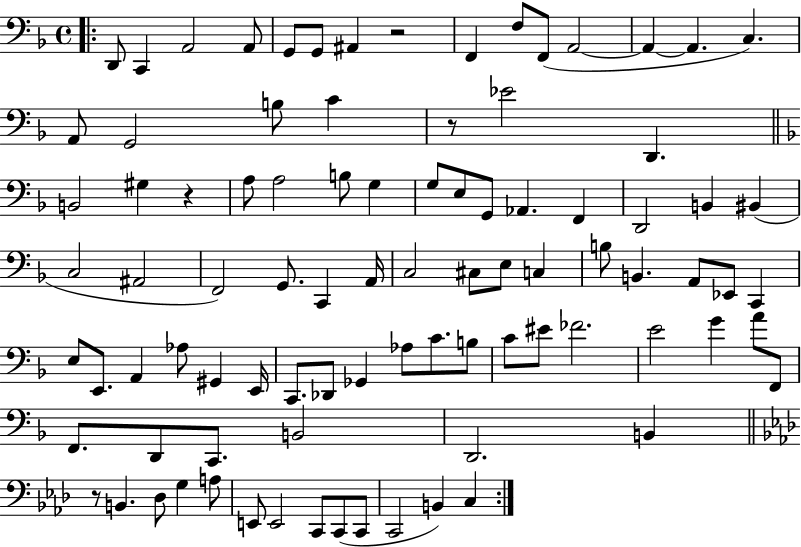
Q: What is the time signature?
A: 4/4